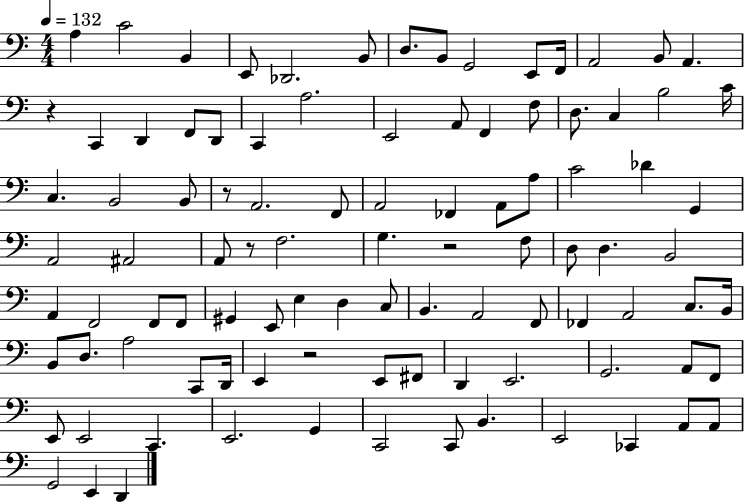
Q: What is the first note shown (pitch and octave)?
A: A3